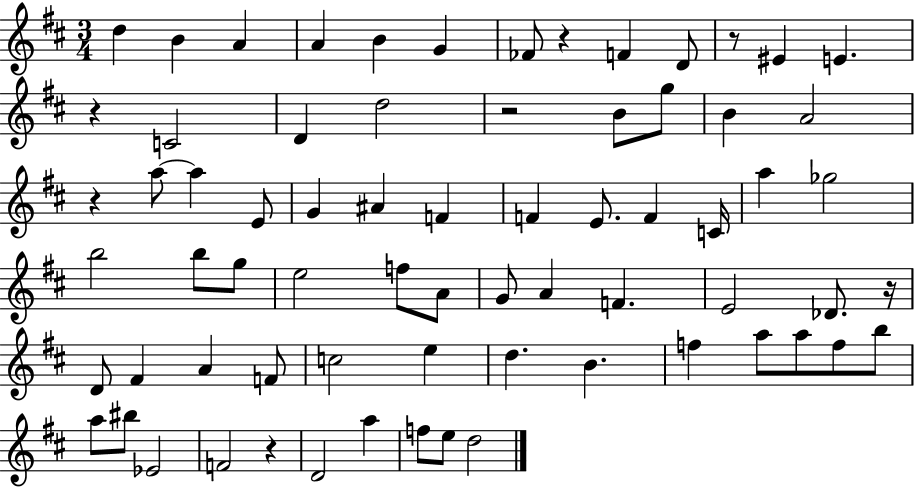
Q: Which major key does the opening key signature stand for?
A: D major